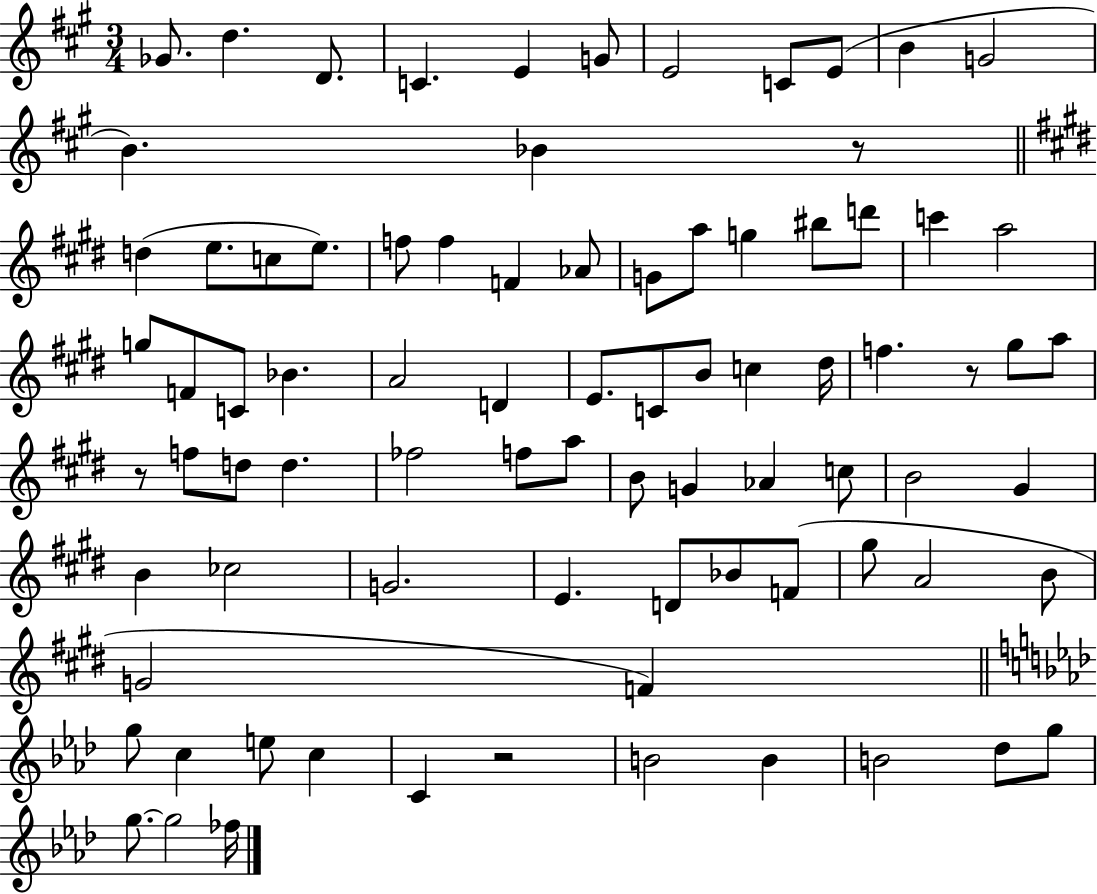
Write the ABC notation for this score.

X:1
T:
M:3/4
L:1/8
K:A
_G3/2 d3 D3/2 | =C3 E2 =G | E4 =C (E | B2 =G4 |
B3) _B2 z ||
K:E
(=d2 e3/2 =c e3/2) | =f =f2 =F2 _A | =G a =g2 ^b =d' | =c'2 a4 |
=g =F =C _B3 | A4 =D2 | E3/2 =C B =c2 d/2 | =f3 z g a |
z =f =d =d3 | _f4 =f a | B =G2 _A2 =c | B4 G2 |
B2 _c4 | =G6 | E3 =D _B (=F | g A4 B |
=G4 =F2) ||
K:Ab
g c2 =e c2 | C2 z4 | =B4 =B2 | =B4 d g |
g3/2- g4 _f/2 |]